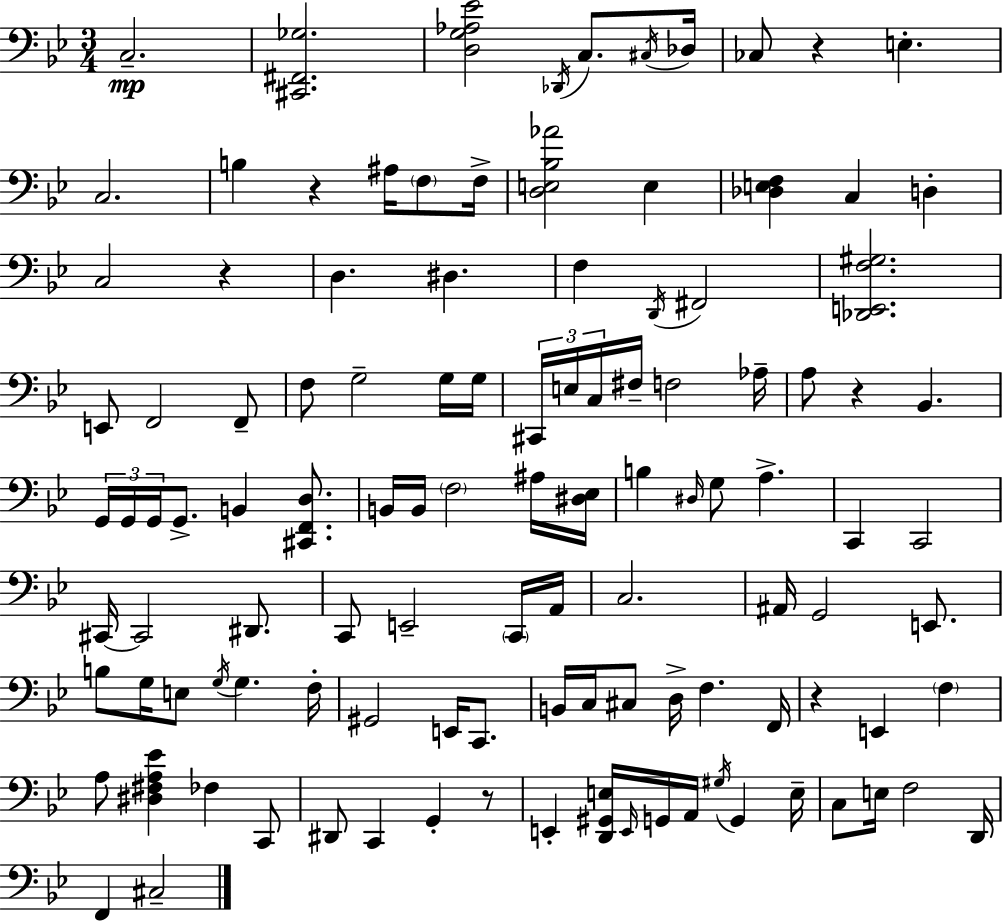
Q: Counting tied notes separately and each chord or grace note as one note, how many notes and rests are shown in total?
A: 113